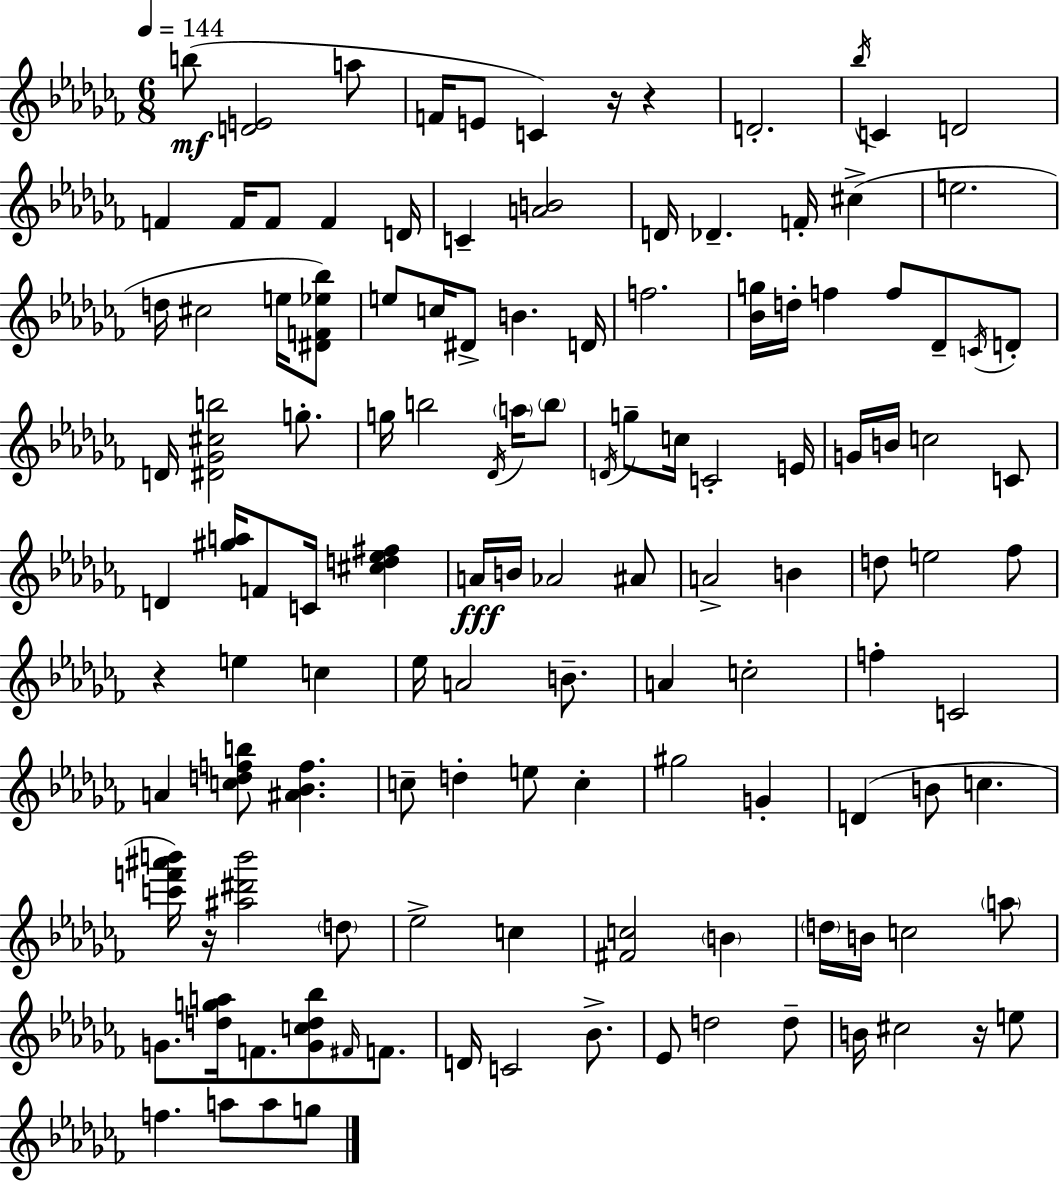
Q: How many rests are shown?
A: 5